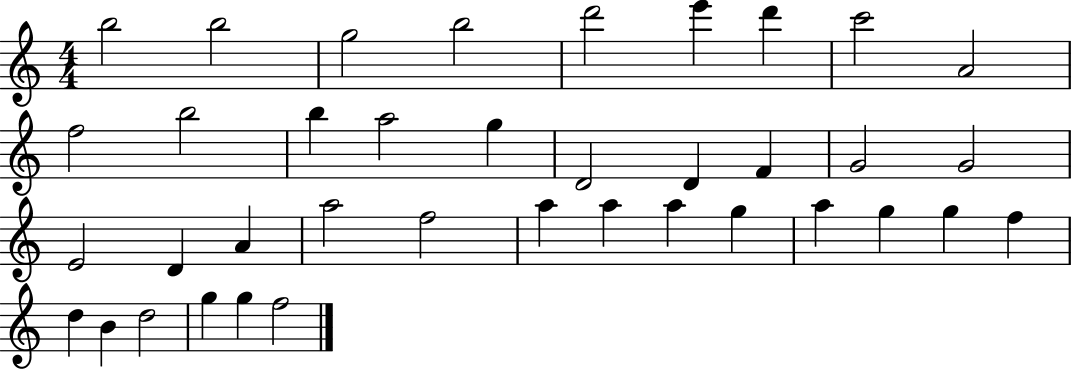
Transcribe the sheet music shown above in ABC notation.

X:1
T:
M:4/4
L:1/8
K:C
b4 b4 | g4 b4 | d'4 e'2 d'2 | c'4 A4 |
f4 b4 | b2 a4 g2 | D4 D2 F2 | G4 G4 |
E4 D2 A2 | a4 f4 | a2 a2 a2 g2 | a2 g2 g2 f2 |
d2 B2 d4 | g2 g2 f4 |]